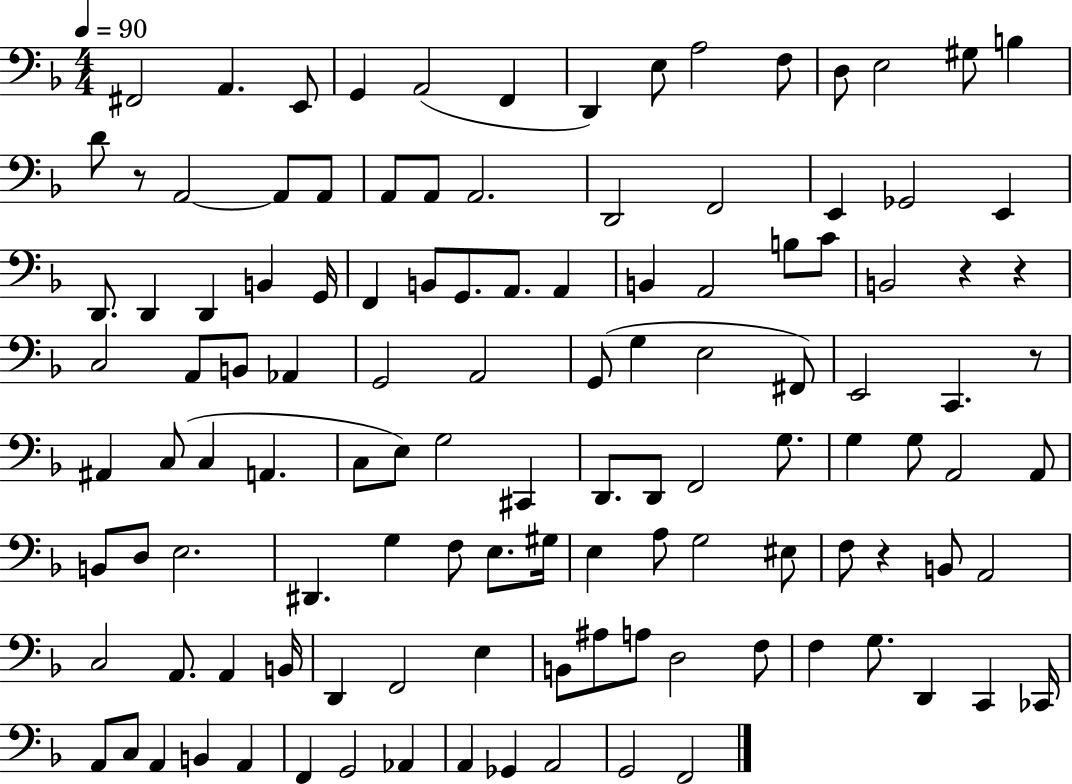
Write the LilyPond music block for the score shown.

{
  \clef bass
  \numericTimeSignature
  \time 4/4
  \key f \major
  \tempo 4 = 90
  fis,2 a,4. e,8 | g,4 a,2( f,4 | d,4) e8 a2 f8 | d8 e2 gis8 b4 | \break d'8 r8 a,2~ a,8 a,8 | a,8 a,8 a,2. | d,2 f,2 | e,4 ges,2 e,4 | \break d,8. d,4 d,4 b,4 g,16 | f,4 b,8 g,8. a,8. a,4 | b,4 a,2 b8 c'8 | b,2 r4 r4 | \break c2 a,8 b,8 aes,4 | g,2 a,2 | g,8( g4 e2 fis,8) | e,2 c,4. r8 | \break ais,4 c8( c4 a,4. | c8 e8) g2 cis,4 | d,8. d,8 f,2 g8. | g4 g8 a,2 a,8 | \break b,8 d8 e2. | dis,4. g4 f8 e8. gis16 | e4 a8 g2 eis8 | f8 r4 b,8 a,2 | \break c2 a,8. a,4 b,16 | d,4 f,2 e4 | b,8 ais8 a8 d2 f8 | f4 g8. d,4 c,4 ces,16 | \break a,8 c8 a,4 b,4 a,4 | f,4 g,2 aes,4 | a,4 ges,4 a,2 | g,2 f,2 | \break \bar "|."
}